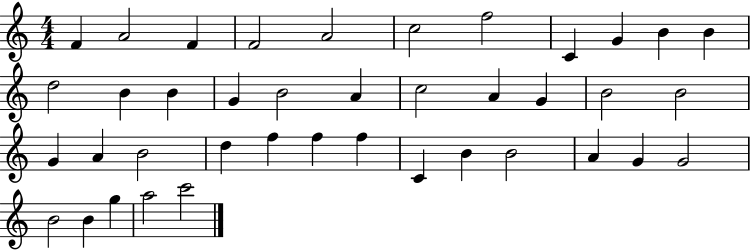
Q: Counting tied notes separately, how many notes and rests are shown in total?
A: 40